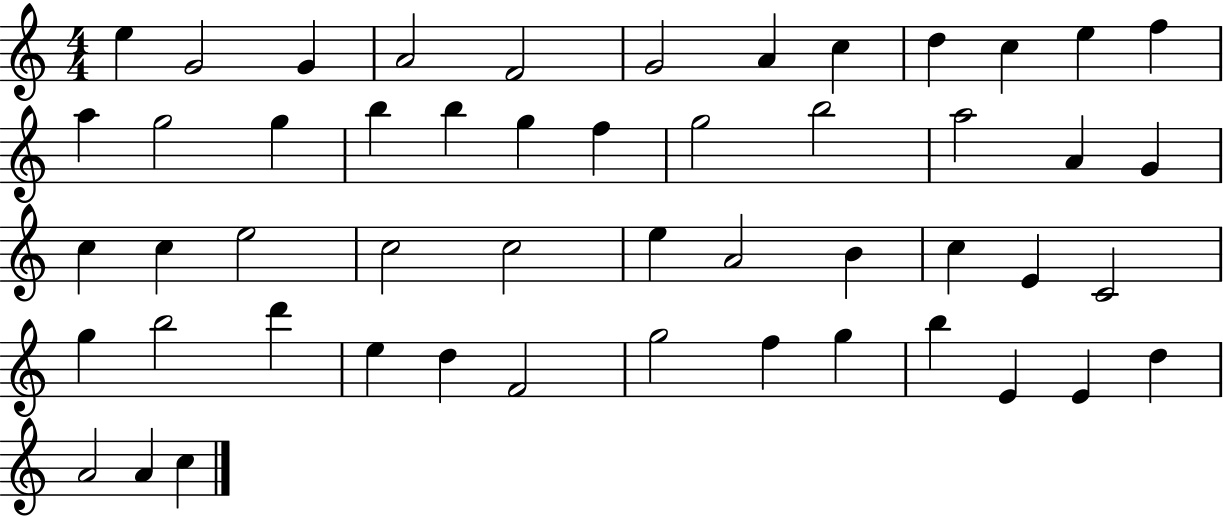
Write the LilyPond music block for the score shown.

{
  \clef treble
  \numericTimeSignature
  \time 4/4
  \key c \major
  e''4 g'2 g'4 | a'2 f'2 | g'2 a'4 c''4 | d''4 c''4 e''4 f''4 | \break a''4 g''2 g''4 | b''4 b''4 g''4 f''4 | g''2 b''2 | a''2 a'4 g'4 | \break c''4 c''4 e''2 | c''2 c''2 | e''4 a'2 b'4 | c''4 e'4 c'2 | \break g''4 b''2 d'''4 | e''4 d''4 f'2 | g''2 f''4 g''4 | b''4 e'4 e'4 d''4 | \break a'2 a'4 c''4 | \bar "|."
}